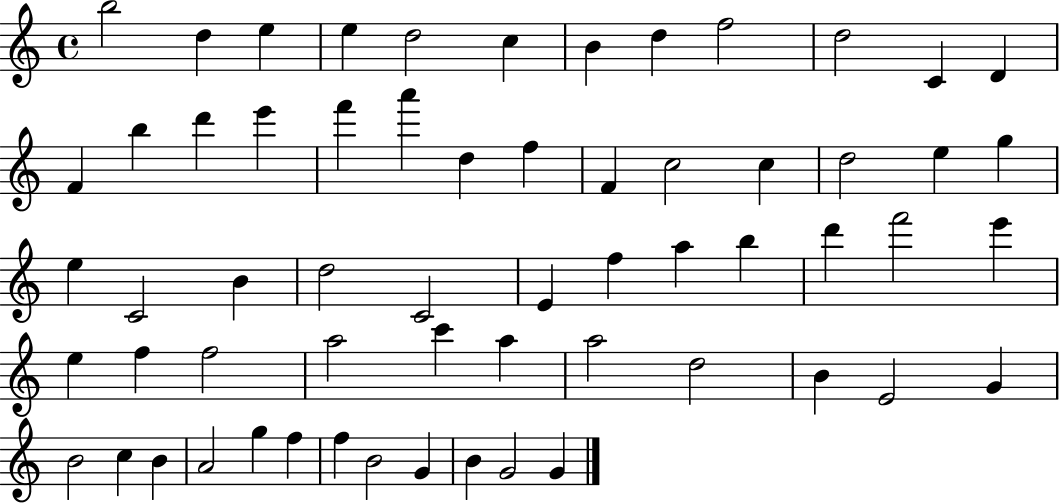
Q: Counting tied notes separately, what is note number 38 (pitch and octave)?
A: E6